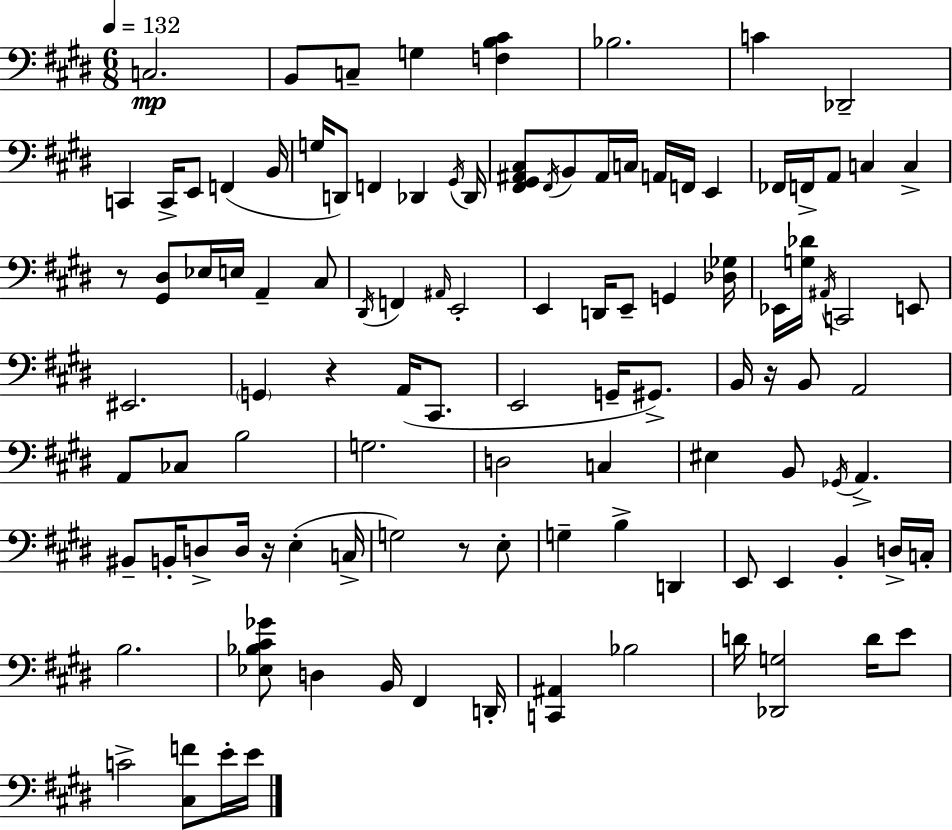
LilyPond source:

{
  \clef bass
  \numericTimeSignature
  \time 6/8
  \key e \major
  \tempo 4 = 132
  c2.\mp | b,8 c8-- g4 <f b cis'>4 | bes2. | c'4 des,2-- | \break c,4 c,16-> e,8 f,4( b,16 | g16 d,8) f,4 des,4 \acciaccatura { gis,16 } des,16 | <fis, gis, ais, cis>8 \acciaccatura { fis,16 } b,8 ais,16 c16 a,16 f,16 e,4 | fes,16 f,16-> a,8 c4 c4-> | \break r8 <gis, dis>8 ees16 e16 a,4-- cis8 | \acciaccatura { dis,16 } f,4 \grace { ais,16 } e,2-. | e,4 d,16 e,8-- g,4 <des ges>16 | ees,16 <g des'>16 \acciaccatura { ais,16 } c,2 e,8 | \break eis,2. | \parenthesize g,4 r4 a,16( cis,8. | e,2 g,16-- gis,8.->) | b,16 r16 b,8 a,2 | \break a,8 ces8 b2 | g2. | d2 c4 | eis4 b,8 \acciaccatura { ges,16 } a,4.-> | \break bis,8-- b,16-. d8-> d16 r16 e4-.( c16-> | g2) r8 e8-. | g4-- b4-> d,4 | e,8 e,4 b,4-. d16-> c16-. | \break b2. | <ees bes cis' ges'>8 d4 b,16 fis,4 d,16-. | <c, ais,>4 bes2 | d'16 <des, g>2 d'16 e'8 | \break c'2-> <cis f'>8 e'16-. e'16 | \bar "|."
}